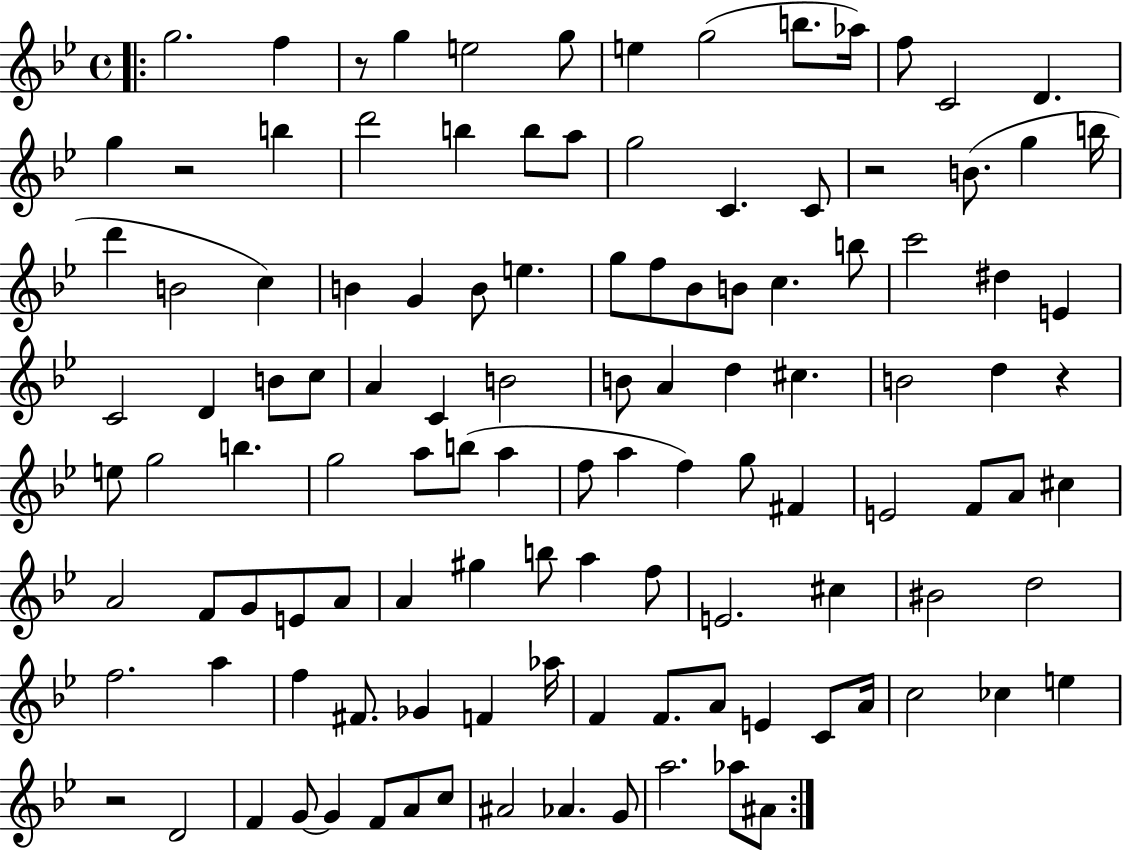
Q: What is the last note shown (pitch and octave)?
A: A#4